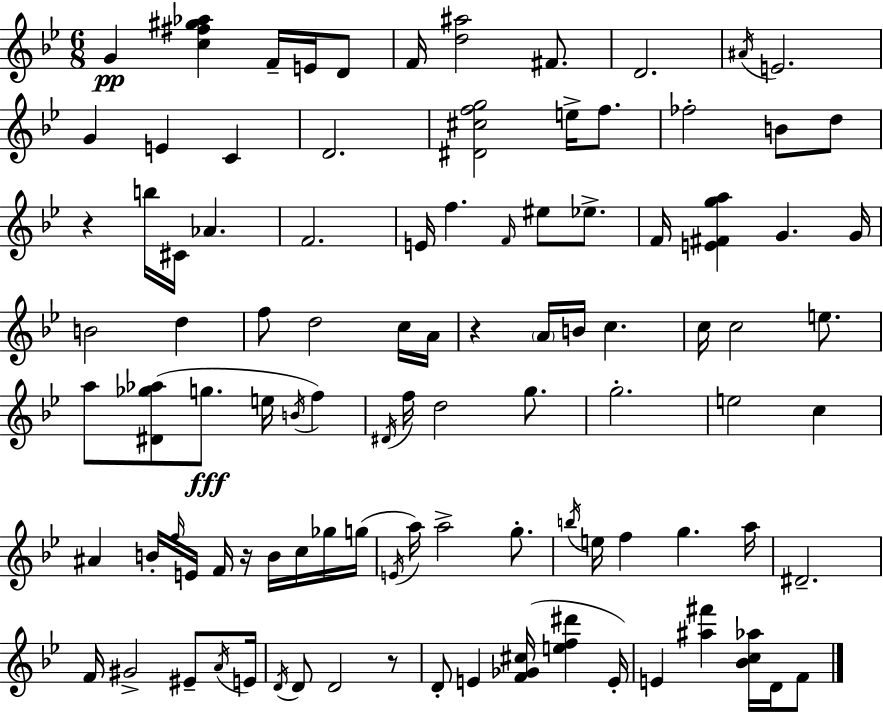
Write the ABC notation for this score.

X:1
T:
M:6/8
L:1/8
K:Bb
!pp!G2 [c^f^g_a]2 !tenuto!=F/2 =E/2 D | F/2 [d^a]4 ^F3/2 | D6 | {/^A/2} =E6 |
G2 =E2 C2 | D6 | [^D^cfg]4 !accent!=e/2 f3/2 | ._f4 =B d |
z2 =b/2 ^C/2 _A3 | F6 | =E/2 f3 {F/2} ^e !accent!_e3/2 | F/2 [=E^Fga]2 G3 G/2 |
=B4 d2 | f d4 c/2 A/2 | z2 A/2 =B/2 c3 | c/2 c4 =e3/2 |
a ([^D_g_a] !fff!=g3/2 =e/2 {/=B/2} f2) | {/^D/2} f/2 =d4 g3/2 | .g6 | =e4 c2 |
^A2 .=B/2 {f/2} =E/2 F/2 z/2 =B/2 c/2 _g/2 (=g/2 | {/=E/2} a/2) !accent!a4 .g3/2 | {/=b/2} =e/2 f2 g3 a/2 | !tenuto!^D6 |
F/2 !accent!^G4 !tenuto!^E {/A/2} =E/2 | {/D/2} D D4 z | .D =E2 ([F_G^c]/2 [=ef^d']2 .=E/2) | =E2 [^a^f']2 [Bc_a]/2 D/2 =F |]